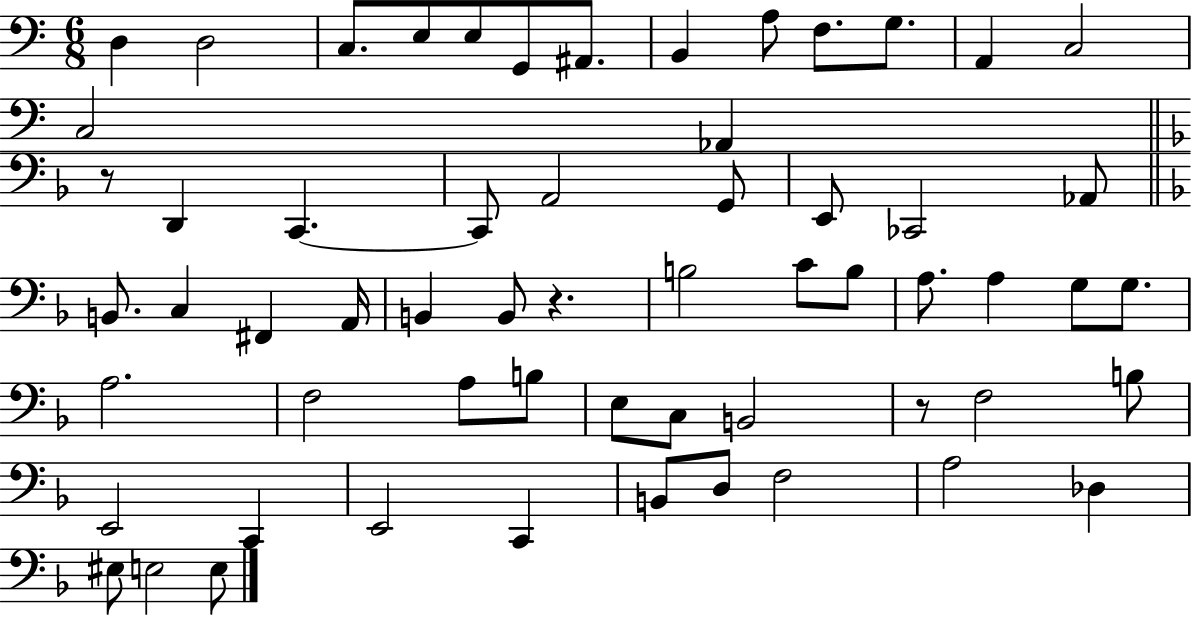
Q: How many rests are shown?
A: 3